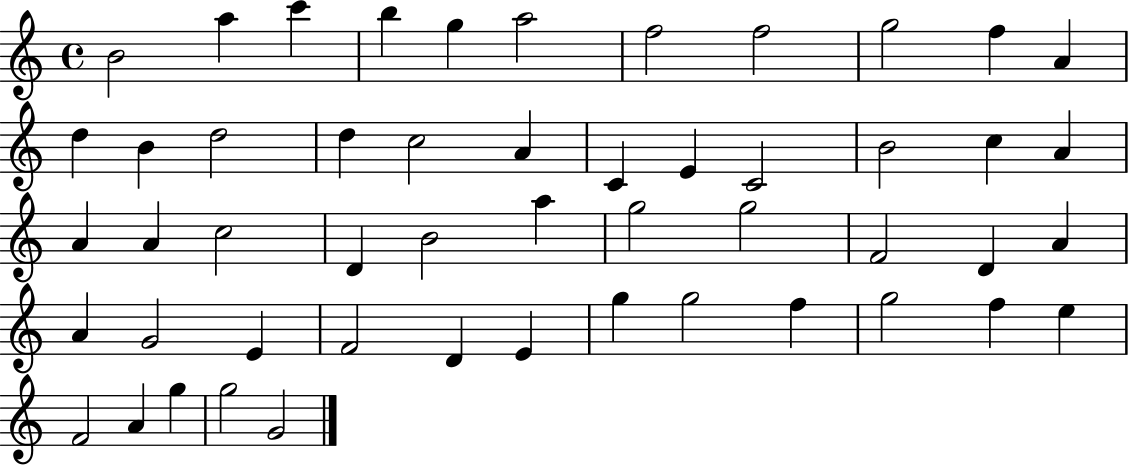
B4/h A5/q C6/q B5/q G5/q A5/h F5/h F5/h G5/h F5/q A4/q D5/q B4/q D5/h D5/q C5/h A4/q C4/q E4/q C4/h B4/h C5/q A4/q A4/q A4/q C5/h D4/q B4/h A5/q G5/h G5/h F4/h D4/q A4/q A4/q G4/h E4/q F4/h D4/q E4/q G5/q G5/h F5/q G5/h F5/q E5/q F4/h A4/q G5/q G5/h G4/h